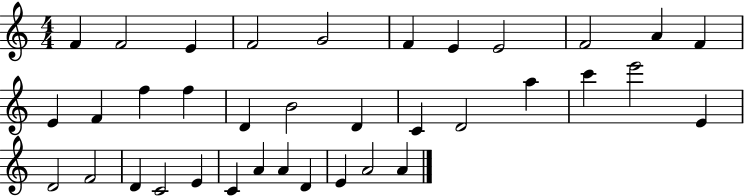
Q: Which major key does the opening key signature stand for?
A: C major